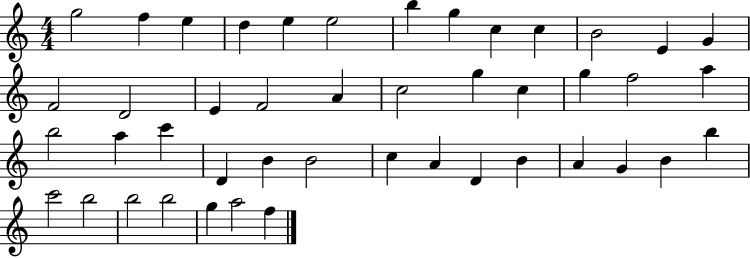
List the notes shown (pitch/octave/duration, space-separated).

G5/h F5/q E5/q D5/q E5/q E5/h B5/q G5/q C5/q C5/q B4/h E4/q G4/q F4/h D4/h E4/q F4/h A4/q C5/h G5/q C5/q G5/q F5/h A5/q B5/h A5/q C6/q D4/q B4/q B4/h C5/q A4/q D4/q B4/q A4/q G4/q B4/q B5/q C6/h B5/h B5/h B5/h G5/q A5/h F5/q